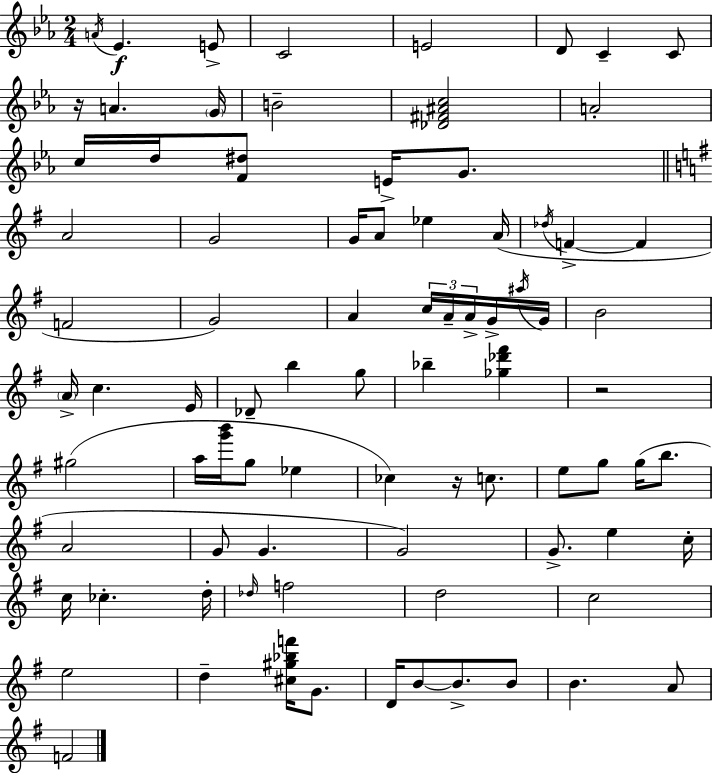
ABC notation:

X:1
T:
M:2/4
L:1/8
K:Eb
{/=A/2} !f!E3 !accent!=E | C4 | =E4 | D !tenuto!C2 C |
z/2 =A3 G/2 | !tenuto!=B4 | [_D^F^Ac]4 | .=A4 |
c/2 d/2 [F^d] !accent!=E/2 G3/2 ||
K:G
A4 | G4 | G/2 A _e2 (A/2 | {/_d/2} !accent!=F2- =F2 |
=F4 | G4) | A2 (3c/2 !tenuto!A/2 !accent!A/2 !accent!G/2 {/^a/2} G/2 | B4 |
!accent!A/2 c3 E/2 | !tenuto!_D b2 g | !tenuto!_b2 [_g_d'f']2 | z4 |
(^g4 | a/2 [g'b']/2 g _e2 | _c2) z/2 =c3/2 | e g (g/2 b3/2 |
A4 | G G3 | G4) | !accent!G3/2 e2 .c/2 |
c/2 ._c3 .d/2 | {_d/2} =f4 | d4 | c4 |
e4 | !tenuto!d2 [^c^g_b=f']/2 =G3/2 | D/2 B- !accent!B3/2 B | B3 A |
=F4 |]